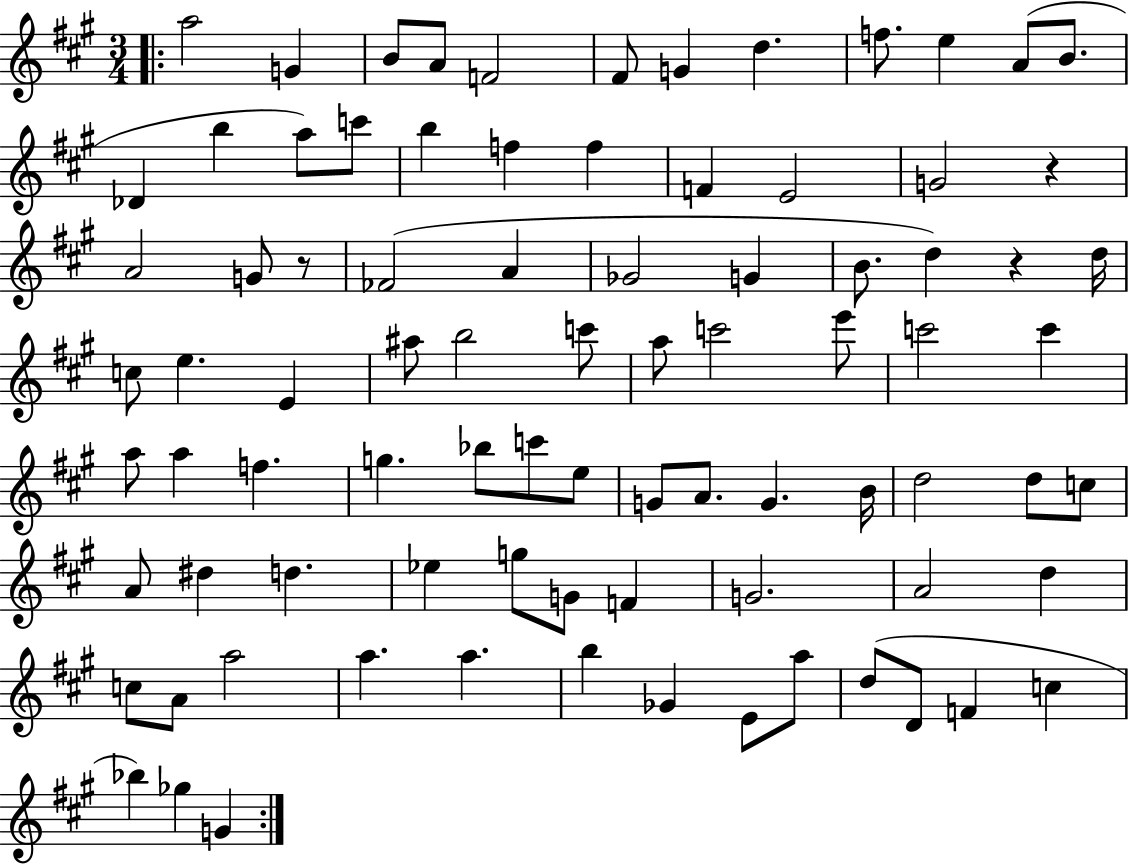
A5/h G4/q B4/e A4/e F4/h F#4/e G4/q D5/q. F5/e. E5/q A4/e B4/e. Db4/q B5/q A5/e C6/e B5/q F5/q F5/q F4/q E4/h G4/h R/q A4/h G4/e R/e Fb4/h A4/q Gb4/h G4/q B4/e. D5/q R/q D5/s C5/e E5/q. E4/q A#5/e B5/h C6/e A5/e C6/h E6/e C6/h C6/q A5/e A5/q F5/q. G5/q. Bb5/e C6/e E5/e G4/e A4/e. G4/q. B4/s D5/h D5/e C5/e A4/e D#5/q D5/q. Eb5/q G5/e G4/e F4/q G4/h. A4/h D5/q C5/e A4/e A5/h A5/q. A5/q. B5/q Gb4/q E4/e A5/e D5/e D4/e F4/q C5/q Bb5/q Gb5/q G4/q